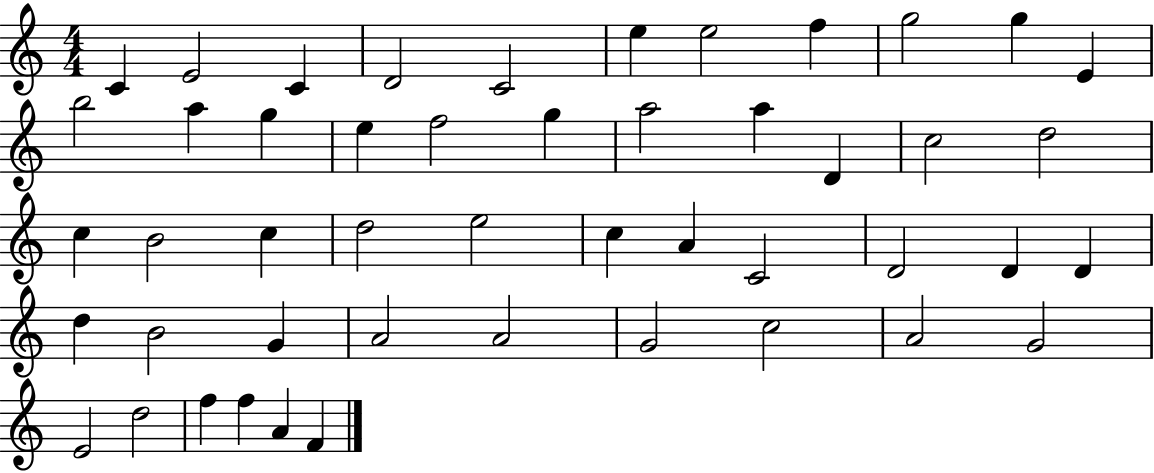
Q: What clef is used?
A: treble